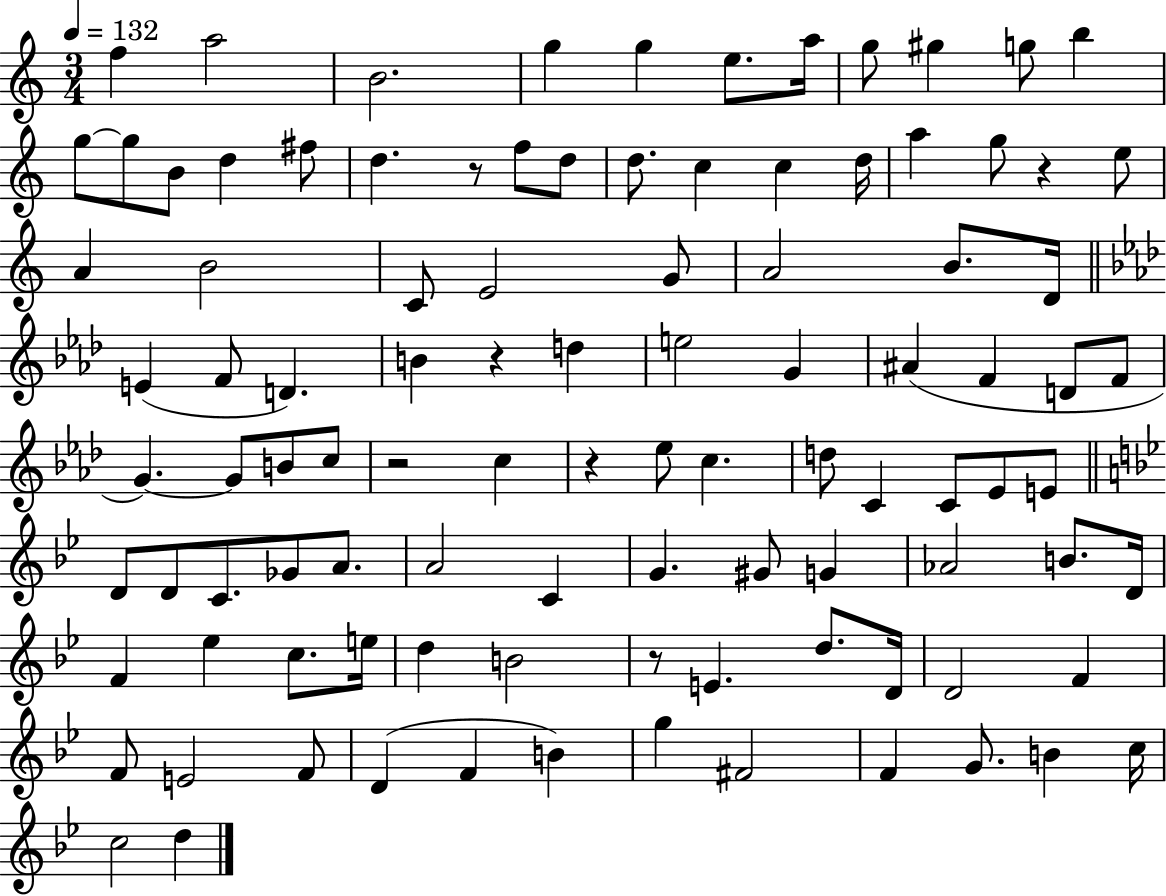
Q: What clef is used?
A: treble